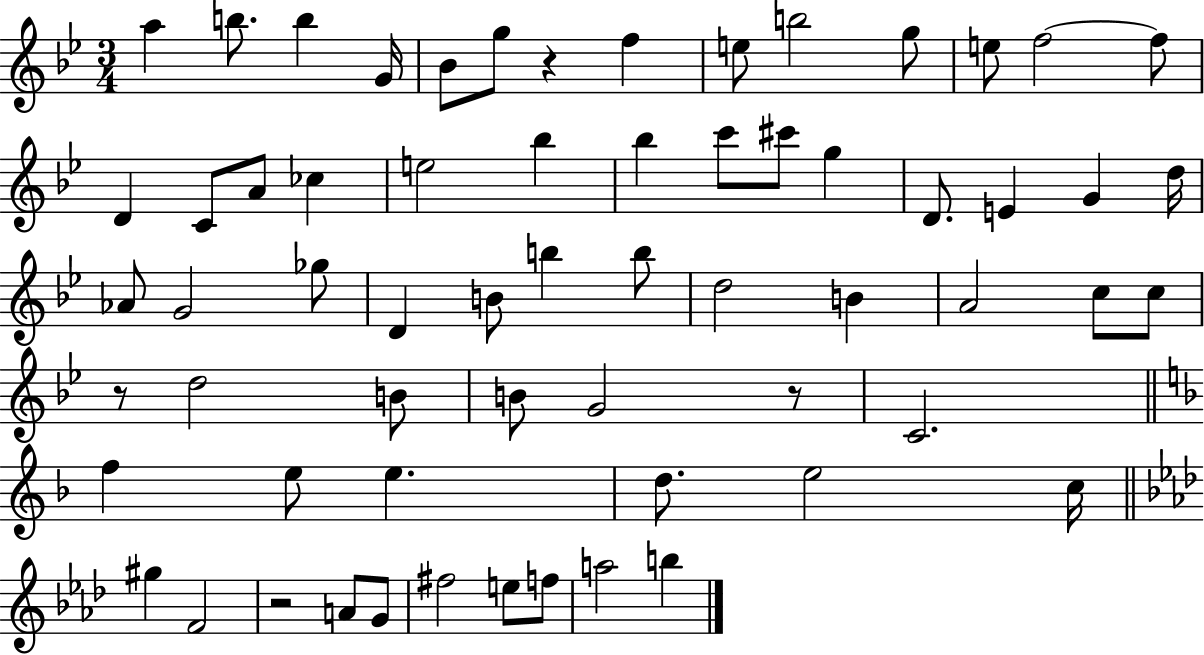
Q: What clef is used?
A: treble